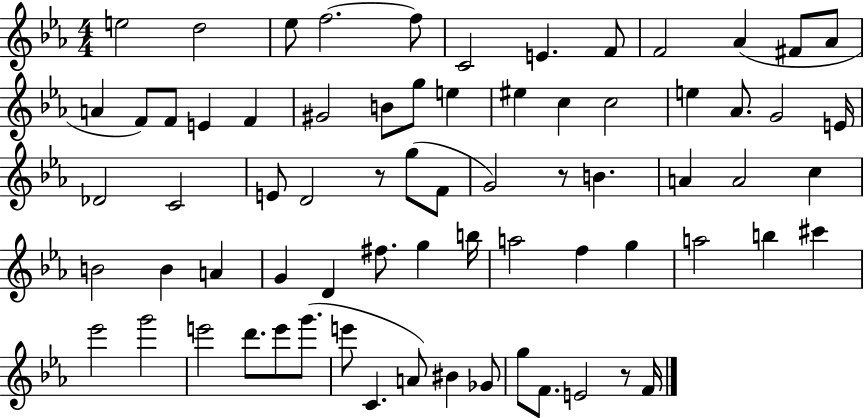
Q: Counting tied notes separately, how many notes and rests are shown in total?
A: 71